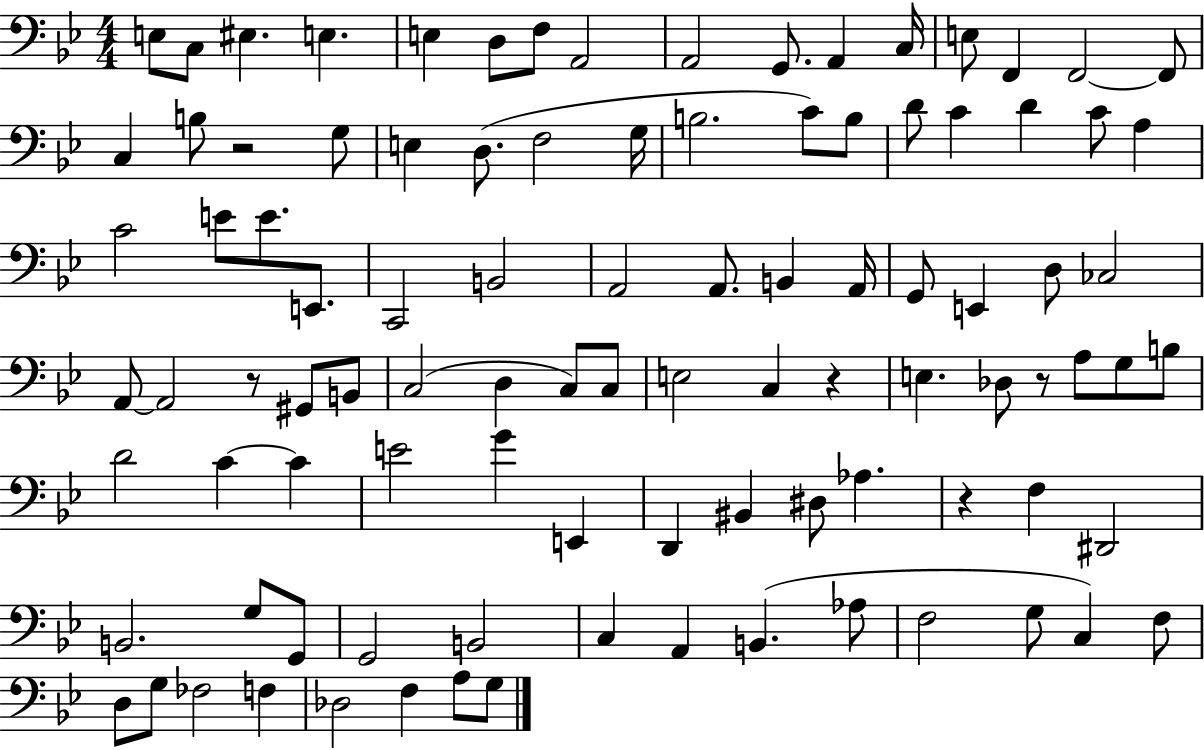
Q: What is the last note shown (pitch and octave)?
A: G3